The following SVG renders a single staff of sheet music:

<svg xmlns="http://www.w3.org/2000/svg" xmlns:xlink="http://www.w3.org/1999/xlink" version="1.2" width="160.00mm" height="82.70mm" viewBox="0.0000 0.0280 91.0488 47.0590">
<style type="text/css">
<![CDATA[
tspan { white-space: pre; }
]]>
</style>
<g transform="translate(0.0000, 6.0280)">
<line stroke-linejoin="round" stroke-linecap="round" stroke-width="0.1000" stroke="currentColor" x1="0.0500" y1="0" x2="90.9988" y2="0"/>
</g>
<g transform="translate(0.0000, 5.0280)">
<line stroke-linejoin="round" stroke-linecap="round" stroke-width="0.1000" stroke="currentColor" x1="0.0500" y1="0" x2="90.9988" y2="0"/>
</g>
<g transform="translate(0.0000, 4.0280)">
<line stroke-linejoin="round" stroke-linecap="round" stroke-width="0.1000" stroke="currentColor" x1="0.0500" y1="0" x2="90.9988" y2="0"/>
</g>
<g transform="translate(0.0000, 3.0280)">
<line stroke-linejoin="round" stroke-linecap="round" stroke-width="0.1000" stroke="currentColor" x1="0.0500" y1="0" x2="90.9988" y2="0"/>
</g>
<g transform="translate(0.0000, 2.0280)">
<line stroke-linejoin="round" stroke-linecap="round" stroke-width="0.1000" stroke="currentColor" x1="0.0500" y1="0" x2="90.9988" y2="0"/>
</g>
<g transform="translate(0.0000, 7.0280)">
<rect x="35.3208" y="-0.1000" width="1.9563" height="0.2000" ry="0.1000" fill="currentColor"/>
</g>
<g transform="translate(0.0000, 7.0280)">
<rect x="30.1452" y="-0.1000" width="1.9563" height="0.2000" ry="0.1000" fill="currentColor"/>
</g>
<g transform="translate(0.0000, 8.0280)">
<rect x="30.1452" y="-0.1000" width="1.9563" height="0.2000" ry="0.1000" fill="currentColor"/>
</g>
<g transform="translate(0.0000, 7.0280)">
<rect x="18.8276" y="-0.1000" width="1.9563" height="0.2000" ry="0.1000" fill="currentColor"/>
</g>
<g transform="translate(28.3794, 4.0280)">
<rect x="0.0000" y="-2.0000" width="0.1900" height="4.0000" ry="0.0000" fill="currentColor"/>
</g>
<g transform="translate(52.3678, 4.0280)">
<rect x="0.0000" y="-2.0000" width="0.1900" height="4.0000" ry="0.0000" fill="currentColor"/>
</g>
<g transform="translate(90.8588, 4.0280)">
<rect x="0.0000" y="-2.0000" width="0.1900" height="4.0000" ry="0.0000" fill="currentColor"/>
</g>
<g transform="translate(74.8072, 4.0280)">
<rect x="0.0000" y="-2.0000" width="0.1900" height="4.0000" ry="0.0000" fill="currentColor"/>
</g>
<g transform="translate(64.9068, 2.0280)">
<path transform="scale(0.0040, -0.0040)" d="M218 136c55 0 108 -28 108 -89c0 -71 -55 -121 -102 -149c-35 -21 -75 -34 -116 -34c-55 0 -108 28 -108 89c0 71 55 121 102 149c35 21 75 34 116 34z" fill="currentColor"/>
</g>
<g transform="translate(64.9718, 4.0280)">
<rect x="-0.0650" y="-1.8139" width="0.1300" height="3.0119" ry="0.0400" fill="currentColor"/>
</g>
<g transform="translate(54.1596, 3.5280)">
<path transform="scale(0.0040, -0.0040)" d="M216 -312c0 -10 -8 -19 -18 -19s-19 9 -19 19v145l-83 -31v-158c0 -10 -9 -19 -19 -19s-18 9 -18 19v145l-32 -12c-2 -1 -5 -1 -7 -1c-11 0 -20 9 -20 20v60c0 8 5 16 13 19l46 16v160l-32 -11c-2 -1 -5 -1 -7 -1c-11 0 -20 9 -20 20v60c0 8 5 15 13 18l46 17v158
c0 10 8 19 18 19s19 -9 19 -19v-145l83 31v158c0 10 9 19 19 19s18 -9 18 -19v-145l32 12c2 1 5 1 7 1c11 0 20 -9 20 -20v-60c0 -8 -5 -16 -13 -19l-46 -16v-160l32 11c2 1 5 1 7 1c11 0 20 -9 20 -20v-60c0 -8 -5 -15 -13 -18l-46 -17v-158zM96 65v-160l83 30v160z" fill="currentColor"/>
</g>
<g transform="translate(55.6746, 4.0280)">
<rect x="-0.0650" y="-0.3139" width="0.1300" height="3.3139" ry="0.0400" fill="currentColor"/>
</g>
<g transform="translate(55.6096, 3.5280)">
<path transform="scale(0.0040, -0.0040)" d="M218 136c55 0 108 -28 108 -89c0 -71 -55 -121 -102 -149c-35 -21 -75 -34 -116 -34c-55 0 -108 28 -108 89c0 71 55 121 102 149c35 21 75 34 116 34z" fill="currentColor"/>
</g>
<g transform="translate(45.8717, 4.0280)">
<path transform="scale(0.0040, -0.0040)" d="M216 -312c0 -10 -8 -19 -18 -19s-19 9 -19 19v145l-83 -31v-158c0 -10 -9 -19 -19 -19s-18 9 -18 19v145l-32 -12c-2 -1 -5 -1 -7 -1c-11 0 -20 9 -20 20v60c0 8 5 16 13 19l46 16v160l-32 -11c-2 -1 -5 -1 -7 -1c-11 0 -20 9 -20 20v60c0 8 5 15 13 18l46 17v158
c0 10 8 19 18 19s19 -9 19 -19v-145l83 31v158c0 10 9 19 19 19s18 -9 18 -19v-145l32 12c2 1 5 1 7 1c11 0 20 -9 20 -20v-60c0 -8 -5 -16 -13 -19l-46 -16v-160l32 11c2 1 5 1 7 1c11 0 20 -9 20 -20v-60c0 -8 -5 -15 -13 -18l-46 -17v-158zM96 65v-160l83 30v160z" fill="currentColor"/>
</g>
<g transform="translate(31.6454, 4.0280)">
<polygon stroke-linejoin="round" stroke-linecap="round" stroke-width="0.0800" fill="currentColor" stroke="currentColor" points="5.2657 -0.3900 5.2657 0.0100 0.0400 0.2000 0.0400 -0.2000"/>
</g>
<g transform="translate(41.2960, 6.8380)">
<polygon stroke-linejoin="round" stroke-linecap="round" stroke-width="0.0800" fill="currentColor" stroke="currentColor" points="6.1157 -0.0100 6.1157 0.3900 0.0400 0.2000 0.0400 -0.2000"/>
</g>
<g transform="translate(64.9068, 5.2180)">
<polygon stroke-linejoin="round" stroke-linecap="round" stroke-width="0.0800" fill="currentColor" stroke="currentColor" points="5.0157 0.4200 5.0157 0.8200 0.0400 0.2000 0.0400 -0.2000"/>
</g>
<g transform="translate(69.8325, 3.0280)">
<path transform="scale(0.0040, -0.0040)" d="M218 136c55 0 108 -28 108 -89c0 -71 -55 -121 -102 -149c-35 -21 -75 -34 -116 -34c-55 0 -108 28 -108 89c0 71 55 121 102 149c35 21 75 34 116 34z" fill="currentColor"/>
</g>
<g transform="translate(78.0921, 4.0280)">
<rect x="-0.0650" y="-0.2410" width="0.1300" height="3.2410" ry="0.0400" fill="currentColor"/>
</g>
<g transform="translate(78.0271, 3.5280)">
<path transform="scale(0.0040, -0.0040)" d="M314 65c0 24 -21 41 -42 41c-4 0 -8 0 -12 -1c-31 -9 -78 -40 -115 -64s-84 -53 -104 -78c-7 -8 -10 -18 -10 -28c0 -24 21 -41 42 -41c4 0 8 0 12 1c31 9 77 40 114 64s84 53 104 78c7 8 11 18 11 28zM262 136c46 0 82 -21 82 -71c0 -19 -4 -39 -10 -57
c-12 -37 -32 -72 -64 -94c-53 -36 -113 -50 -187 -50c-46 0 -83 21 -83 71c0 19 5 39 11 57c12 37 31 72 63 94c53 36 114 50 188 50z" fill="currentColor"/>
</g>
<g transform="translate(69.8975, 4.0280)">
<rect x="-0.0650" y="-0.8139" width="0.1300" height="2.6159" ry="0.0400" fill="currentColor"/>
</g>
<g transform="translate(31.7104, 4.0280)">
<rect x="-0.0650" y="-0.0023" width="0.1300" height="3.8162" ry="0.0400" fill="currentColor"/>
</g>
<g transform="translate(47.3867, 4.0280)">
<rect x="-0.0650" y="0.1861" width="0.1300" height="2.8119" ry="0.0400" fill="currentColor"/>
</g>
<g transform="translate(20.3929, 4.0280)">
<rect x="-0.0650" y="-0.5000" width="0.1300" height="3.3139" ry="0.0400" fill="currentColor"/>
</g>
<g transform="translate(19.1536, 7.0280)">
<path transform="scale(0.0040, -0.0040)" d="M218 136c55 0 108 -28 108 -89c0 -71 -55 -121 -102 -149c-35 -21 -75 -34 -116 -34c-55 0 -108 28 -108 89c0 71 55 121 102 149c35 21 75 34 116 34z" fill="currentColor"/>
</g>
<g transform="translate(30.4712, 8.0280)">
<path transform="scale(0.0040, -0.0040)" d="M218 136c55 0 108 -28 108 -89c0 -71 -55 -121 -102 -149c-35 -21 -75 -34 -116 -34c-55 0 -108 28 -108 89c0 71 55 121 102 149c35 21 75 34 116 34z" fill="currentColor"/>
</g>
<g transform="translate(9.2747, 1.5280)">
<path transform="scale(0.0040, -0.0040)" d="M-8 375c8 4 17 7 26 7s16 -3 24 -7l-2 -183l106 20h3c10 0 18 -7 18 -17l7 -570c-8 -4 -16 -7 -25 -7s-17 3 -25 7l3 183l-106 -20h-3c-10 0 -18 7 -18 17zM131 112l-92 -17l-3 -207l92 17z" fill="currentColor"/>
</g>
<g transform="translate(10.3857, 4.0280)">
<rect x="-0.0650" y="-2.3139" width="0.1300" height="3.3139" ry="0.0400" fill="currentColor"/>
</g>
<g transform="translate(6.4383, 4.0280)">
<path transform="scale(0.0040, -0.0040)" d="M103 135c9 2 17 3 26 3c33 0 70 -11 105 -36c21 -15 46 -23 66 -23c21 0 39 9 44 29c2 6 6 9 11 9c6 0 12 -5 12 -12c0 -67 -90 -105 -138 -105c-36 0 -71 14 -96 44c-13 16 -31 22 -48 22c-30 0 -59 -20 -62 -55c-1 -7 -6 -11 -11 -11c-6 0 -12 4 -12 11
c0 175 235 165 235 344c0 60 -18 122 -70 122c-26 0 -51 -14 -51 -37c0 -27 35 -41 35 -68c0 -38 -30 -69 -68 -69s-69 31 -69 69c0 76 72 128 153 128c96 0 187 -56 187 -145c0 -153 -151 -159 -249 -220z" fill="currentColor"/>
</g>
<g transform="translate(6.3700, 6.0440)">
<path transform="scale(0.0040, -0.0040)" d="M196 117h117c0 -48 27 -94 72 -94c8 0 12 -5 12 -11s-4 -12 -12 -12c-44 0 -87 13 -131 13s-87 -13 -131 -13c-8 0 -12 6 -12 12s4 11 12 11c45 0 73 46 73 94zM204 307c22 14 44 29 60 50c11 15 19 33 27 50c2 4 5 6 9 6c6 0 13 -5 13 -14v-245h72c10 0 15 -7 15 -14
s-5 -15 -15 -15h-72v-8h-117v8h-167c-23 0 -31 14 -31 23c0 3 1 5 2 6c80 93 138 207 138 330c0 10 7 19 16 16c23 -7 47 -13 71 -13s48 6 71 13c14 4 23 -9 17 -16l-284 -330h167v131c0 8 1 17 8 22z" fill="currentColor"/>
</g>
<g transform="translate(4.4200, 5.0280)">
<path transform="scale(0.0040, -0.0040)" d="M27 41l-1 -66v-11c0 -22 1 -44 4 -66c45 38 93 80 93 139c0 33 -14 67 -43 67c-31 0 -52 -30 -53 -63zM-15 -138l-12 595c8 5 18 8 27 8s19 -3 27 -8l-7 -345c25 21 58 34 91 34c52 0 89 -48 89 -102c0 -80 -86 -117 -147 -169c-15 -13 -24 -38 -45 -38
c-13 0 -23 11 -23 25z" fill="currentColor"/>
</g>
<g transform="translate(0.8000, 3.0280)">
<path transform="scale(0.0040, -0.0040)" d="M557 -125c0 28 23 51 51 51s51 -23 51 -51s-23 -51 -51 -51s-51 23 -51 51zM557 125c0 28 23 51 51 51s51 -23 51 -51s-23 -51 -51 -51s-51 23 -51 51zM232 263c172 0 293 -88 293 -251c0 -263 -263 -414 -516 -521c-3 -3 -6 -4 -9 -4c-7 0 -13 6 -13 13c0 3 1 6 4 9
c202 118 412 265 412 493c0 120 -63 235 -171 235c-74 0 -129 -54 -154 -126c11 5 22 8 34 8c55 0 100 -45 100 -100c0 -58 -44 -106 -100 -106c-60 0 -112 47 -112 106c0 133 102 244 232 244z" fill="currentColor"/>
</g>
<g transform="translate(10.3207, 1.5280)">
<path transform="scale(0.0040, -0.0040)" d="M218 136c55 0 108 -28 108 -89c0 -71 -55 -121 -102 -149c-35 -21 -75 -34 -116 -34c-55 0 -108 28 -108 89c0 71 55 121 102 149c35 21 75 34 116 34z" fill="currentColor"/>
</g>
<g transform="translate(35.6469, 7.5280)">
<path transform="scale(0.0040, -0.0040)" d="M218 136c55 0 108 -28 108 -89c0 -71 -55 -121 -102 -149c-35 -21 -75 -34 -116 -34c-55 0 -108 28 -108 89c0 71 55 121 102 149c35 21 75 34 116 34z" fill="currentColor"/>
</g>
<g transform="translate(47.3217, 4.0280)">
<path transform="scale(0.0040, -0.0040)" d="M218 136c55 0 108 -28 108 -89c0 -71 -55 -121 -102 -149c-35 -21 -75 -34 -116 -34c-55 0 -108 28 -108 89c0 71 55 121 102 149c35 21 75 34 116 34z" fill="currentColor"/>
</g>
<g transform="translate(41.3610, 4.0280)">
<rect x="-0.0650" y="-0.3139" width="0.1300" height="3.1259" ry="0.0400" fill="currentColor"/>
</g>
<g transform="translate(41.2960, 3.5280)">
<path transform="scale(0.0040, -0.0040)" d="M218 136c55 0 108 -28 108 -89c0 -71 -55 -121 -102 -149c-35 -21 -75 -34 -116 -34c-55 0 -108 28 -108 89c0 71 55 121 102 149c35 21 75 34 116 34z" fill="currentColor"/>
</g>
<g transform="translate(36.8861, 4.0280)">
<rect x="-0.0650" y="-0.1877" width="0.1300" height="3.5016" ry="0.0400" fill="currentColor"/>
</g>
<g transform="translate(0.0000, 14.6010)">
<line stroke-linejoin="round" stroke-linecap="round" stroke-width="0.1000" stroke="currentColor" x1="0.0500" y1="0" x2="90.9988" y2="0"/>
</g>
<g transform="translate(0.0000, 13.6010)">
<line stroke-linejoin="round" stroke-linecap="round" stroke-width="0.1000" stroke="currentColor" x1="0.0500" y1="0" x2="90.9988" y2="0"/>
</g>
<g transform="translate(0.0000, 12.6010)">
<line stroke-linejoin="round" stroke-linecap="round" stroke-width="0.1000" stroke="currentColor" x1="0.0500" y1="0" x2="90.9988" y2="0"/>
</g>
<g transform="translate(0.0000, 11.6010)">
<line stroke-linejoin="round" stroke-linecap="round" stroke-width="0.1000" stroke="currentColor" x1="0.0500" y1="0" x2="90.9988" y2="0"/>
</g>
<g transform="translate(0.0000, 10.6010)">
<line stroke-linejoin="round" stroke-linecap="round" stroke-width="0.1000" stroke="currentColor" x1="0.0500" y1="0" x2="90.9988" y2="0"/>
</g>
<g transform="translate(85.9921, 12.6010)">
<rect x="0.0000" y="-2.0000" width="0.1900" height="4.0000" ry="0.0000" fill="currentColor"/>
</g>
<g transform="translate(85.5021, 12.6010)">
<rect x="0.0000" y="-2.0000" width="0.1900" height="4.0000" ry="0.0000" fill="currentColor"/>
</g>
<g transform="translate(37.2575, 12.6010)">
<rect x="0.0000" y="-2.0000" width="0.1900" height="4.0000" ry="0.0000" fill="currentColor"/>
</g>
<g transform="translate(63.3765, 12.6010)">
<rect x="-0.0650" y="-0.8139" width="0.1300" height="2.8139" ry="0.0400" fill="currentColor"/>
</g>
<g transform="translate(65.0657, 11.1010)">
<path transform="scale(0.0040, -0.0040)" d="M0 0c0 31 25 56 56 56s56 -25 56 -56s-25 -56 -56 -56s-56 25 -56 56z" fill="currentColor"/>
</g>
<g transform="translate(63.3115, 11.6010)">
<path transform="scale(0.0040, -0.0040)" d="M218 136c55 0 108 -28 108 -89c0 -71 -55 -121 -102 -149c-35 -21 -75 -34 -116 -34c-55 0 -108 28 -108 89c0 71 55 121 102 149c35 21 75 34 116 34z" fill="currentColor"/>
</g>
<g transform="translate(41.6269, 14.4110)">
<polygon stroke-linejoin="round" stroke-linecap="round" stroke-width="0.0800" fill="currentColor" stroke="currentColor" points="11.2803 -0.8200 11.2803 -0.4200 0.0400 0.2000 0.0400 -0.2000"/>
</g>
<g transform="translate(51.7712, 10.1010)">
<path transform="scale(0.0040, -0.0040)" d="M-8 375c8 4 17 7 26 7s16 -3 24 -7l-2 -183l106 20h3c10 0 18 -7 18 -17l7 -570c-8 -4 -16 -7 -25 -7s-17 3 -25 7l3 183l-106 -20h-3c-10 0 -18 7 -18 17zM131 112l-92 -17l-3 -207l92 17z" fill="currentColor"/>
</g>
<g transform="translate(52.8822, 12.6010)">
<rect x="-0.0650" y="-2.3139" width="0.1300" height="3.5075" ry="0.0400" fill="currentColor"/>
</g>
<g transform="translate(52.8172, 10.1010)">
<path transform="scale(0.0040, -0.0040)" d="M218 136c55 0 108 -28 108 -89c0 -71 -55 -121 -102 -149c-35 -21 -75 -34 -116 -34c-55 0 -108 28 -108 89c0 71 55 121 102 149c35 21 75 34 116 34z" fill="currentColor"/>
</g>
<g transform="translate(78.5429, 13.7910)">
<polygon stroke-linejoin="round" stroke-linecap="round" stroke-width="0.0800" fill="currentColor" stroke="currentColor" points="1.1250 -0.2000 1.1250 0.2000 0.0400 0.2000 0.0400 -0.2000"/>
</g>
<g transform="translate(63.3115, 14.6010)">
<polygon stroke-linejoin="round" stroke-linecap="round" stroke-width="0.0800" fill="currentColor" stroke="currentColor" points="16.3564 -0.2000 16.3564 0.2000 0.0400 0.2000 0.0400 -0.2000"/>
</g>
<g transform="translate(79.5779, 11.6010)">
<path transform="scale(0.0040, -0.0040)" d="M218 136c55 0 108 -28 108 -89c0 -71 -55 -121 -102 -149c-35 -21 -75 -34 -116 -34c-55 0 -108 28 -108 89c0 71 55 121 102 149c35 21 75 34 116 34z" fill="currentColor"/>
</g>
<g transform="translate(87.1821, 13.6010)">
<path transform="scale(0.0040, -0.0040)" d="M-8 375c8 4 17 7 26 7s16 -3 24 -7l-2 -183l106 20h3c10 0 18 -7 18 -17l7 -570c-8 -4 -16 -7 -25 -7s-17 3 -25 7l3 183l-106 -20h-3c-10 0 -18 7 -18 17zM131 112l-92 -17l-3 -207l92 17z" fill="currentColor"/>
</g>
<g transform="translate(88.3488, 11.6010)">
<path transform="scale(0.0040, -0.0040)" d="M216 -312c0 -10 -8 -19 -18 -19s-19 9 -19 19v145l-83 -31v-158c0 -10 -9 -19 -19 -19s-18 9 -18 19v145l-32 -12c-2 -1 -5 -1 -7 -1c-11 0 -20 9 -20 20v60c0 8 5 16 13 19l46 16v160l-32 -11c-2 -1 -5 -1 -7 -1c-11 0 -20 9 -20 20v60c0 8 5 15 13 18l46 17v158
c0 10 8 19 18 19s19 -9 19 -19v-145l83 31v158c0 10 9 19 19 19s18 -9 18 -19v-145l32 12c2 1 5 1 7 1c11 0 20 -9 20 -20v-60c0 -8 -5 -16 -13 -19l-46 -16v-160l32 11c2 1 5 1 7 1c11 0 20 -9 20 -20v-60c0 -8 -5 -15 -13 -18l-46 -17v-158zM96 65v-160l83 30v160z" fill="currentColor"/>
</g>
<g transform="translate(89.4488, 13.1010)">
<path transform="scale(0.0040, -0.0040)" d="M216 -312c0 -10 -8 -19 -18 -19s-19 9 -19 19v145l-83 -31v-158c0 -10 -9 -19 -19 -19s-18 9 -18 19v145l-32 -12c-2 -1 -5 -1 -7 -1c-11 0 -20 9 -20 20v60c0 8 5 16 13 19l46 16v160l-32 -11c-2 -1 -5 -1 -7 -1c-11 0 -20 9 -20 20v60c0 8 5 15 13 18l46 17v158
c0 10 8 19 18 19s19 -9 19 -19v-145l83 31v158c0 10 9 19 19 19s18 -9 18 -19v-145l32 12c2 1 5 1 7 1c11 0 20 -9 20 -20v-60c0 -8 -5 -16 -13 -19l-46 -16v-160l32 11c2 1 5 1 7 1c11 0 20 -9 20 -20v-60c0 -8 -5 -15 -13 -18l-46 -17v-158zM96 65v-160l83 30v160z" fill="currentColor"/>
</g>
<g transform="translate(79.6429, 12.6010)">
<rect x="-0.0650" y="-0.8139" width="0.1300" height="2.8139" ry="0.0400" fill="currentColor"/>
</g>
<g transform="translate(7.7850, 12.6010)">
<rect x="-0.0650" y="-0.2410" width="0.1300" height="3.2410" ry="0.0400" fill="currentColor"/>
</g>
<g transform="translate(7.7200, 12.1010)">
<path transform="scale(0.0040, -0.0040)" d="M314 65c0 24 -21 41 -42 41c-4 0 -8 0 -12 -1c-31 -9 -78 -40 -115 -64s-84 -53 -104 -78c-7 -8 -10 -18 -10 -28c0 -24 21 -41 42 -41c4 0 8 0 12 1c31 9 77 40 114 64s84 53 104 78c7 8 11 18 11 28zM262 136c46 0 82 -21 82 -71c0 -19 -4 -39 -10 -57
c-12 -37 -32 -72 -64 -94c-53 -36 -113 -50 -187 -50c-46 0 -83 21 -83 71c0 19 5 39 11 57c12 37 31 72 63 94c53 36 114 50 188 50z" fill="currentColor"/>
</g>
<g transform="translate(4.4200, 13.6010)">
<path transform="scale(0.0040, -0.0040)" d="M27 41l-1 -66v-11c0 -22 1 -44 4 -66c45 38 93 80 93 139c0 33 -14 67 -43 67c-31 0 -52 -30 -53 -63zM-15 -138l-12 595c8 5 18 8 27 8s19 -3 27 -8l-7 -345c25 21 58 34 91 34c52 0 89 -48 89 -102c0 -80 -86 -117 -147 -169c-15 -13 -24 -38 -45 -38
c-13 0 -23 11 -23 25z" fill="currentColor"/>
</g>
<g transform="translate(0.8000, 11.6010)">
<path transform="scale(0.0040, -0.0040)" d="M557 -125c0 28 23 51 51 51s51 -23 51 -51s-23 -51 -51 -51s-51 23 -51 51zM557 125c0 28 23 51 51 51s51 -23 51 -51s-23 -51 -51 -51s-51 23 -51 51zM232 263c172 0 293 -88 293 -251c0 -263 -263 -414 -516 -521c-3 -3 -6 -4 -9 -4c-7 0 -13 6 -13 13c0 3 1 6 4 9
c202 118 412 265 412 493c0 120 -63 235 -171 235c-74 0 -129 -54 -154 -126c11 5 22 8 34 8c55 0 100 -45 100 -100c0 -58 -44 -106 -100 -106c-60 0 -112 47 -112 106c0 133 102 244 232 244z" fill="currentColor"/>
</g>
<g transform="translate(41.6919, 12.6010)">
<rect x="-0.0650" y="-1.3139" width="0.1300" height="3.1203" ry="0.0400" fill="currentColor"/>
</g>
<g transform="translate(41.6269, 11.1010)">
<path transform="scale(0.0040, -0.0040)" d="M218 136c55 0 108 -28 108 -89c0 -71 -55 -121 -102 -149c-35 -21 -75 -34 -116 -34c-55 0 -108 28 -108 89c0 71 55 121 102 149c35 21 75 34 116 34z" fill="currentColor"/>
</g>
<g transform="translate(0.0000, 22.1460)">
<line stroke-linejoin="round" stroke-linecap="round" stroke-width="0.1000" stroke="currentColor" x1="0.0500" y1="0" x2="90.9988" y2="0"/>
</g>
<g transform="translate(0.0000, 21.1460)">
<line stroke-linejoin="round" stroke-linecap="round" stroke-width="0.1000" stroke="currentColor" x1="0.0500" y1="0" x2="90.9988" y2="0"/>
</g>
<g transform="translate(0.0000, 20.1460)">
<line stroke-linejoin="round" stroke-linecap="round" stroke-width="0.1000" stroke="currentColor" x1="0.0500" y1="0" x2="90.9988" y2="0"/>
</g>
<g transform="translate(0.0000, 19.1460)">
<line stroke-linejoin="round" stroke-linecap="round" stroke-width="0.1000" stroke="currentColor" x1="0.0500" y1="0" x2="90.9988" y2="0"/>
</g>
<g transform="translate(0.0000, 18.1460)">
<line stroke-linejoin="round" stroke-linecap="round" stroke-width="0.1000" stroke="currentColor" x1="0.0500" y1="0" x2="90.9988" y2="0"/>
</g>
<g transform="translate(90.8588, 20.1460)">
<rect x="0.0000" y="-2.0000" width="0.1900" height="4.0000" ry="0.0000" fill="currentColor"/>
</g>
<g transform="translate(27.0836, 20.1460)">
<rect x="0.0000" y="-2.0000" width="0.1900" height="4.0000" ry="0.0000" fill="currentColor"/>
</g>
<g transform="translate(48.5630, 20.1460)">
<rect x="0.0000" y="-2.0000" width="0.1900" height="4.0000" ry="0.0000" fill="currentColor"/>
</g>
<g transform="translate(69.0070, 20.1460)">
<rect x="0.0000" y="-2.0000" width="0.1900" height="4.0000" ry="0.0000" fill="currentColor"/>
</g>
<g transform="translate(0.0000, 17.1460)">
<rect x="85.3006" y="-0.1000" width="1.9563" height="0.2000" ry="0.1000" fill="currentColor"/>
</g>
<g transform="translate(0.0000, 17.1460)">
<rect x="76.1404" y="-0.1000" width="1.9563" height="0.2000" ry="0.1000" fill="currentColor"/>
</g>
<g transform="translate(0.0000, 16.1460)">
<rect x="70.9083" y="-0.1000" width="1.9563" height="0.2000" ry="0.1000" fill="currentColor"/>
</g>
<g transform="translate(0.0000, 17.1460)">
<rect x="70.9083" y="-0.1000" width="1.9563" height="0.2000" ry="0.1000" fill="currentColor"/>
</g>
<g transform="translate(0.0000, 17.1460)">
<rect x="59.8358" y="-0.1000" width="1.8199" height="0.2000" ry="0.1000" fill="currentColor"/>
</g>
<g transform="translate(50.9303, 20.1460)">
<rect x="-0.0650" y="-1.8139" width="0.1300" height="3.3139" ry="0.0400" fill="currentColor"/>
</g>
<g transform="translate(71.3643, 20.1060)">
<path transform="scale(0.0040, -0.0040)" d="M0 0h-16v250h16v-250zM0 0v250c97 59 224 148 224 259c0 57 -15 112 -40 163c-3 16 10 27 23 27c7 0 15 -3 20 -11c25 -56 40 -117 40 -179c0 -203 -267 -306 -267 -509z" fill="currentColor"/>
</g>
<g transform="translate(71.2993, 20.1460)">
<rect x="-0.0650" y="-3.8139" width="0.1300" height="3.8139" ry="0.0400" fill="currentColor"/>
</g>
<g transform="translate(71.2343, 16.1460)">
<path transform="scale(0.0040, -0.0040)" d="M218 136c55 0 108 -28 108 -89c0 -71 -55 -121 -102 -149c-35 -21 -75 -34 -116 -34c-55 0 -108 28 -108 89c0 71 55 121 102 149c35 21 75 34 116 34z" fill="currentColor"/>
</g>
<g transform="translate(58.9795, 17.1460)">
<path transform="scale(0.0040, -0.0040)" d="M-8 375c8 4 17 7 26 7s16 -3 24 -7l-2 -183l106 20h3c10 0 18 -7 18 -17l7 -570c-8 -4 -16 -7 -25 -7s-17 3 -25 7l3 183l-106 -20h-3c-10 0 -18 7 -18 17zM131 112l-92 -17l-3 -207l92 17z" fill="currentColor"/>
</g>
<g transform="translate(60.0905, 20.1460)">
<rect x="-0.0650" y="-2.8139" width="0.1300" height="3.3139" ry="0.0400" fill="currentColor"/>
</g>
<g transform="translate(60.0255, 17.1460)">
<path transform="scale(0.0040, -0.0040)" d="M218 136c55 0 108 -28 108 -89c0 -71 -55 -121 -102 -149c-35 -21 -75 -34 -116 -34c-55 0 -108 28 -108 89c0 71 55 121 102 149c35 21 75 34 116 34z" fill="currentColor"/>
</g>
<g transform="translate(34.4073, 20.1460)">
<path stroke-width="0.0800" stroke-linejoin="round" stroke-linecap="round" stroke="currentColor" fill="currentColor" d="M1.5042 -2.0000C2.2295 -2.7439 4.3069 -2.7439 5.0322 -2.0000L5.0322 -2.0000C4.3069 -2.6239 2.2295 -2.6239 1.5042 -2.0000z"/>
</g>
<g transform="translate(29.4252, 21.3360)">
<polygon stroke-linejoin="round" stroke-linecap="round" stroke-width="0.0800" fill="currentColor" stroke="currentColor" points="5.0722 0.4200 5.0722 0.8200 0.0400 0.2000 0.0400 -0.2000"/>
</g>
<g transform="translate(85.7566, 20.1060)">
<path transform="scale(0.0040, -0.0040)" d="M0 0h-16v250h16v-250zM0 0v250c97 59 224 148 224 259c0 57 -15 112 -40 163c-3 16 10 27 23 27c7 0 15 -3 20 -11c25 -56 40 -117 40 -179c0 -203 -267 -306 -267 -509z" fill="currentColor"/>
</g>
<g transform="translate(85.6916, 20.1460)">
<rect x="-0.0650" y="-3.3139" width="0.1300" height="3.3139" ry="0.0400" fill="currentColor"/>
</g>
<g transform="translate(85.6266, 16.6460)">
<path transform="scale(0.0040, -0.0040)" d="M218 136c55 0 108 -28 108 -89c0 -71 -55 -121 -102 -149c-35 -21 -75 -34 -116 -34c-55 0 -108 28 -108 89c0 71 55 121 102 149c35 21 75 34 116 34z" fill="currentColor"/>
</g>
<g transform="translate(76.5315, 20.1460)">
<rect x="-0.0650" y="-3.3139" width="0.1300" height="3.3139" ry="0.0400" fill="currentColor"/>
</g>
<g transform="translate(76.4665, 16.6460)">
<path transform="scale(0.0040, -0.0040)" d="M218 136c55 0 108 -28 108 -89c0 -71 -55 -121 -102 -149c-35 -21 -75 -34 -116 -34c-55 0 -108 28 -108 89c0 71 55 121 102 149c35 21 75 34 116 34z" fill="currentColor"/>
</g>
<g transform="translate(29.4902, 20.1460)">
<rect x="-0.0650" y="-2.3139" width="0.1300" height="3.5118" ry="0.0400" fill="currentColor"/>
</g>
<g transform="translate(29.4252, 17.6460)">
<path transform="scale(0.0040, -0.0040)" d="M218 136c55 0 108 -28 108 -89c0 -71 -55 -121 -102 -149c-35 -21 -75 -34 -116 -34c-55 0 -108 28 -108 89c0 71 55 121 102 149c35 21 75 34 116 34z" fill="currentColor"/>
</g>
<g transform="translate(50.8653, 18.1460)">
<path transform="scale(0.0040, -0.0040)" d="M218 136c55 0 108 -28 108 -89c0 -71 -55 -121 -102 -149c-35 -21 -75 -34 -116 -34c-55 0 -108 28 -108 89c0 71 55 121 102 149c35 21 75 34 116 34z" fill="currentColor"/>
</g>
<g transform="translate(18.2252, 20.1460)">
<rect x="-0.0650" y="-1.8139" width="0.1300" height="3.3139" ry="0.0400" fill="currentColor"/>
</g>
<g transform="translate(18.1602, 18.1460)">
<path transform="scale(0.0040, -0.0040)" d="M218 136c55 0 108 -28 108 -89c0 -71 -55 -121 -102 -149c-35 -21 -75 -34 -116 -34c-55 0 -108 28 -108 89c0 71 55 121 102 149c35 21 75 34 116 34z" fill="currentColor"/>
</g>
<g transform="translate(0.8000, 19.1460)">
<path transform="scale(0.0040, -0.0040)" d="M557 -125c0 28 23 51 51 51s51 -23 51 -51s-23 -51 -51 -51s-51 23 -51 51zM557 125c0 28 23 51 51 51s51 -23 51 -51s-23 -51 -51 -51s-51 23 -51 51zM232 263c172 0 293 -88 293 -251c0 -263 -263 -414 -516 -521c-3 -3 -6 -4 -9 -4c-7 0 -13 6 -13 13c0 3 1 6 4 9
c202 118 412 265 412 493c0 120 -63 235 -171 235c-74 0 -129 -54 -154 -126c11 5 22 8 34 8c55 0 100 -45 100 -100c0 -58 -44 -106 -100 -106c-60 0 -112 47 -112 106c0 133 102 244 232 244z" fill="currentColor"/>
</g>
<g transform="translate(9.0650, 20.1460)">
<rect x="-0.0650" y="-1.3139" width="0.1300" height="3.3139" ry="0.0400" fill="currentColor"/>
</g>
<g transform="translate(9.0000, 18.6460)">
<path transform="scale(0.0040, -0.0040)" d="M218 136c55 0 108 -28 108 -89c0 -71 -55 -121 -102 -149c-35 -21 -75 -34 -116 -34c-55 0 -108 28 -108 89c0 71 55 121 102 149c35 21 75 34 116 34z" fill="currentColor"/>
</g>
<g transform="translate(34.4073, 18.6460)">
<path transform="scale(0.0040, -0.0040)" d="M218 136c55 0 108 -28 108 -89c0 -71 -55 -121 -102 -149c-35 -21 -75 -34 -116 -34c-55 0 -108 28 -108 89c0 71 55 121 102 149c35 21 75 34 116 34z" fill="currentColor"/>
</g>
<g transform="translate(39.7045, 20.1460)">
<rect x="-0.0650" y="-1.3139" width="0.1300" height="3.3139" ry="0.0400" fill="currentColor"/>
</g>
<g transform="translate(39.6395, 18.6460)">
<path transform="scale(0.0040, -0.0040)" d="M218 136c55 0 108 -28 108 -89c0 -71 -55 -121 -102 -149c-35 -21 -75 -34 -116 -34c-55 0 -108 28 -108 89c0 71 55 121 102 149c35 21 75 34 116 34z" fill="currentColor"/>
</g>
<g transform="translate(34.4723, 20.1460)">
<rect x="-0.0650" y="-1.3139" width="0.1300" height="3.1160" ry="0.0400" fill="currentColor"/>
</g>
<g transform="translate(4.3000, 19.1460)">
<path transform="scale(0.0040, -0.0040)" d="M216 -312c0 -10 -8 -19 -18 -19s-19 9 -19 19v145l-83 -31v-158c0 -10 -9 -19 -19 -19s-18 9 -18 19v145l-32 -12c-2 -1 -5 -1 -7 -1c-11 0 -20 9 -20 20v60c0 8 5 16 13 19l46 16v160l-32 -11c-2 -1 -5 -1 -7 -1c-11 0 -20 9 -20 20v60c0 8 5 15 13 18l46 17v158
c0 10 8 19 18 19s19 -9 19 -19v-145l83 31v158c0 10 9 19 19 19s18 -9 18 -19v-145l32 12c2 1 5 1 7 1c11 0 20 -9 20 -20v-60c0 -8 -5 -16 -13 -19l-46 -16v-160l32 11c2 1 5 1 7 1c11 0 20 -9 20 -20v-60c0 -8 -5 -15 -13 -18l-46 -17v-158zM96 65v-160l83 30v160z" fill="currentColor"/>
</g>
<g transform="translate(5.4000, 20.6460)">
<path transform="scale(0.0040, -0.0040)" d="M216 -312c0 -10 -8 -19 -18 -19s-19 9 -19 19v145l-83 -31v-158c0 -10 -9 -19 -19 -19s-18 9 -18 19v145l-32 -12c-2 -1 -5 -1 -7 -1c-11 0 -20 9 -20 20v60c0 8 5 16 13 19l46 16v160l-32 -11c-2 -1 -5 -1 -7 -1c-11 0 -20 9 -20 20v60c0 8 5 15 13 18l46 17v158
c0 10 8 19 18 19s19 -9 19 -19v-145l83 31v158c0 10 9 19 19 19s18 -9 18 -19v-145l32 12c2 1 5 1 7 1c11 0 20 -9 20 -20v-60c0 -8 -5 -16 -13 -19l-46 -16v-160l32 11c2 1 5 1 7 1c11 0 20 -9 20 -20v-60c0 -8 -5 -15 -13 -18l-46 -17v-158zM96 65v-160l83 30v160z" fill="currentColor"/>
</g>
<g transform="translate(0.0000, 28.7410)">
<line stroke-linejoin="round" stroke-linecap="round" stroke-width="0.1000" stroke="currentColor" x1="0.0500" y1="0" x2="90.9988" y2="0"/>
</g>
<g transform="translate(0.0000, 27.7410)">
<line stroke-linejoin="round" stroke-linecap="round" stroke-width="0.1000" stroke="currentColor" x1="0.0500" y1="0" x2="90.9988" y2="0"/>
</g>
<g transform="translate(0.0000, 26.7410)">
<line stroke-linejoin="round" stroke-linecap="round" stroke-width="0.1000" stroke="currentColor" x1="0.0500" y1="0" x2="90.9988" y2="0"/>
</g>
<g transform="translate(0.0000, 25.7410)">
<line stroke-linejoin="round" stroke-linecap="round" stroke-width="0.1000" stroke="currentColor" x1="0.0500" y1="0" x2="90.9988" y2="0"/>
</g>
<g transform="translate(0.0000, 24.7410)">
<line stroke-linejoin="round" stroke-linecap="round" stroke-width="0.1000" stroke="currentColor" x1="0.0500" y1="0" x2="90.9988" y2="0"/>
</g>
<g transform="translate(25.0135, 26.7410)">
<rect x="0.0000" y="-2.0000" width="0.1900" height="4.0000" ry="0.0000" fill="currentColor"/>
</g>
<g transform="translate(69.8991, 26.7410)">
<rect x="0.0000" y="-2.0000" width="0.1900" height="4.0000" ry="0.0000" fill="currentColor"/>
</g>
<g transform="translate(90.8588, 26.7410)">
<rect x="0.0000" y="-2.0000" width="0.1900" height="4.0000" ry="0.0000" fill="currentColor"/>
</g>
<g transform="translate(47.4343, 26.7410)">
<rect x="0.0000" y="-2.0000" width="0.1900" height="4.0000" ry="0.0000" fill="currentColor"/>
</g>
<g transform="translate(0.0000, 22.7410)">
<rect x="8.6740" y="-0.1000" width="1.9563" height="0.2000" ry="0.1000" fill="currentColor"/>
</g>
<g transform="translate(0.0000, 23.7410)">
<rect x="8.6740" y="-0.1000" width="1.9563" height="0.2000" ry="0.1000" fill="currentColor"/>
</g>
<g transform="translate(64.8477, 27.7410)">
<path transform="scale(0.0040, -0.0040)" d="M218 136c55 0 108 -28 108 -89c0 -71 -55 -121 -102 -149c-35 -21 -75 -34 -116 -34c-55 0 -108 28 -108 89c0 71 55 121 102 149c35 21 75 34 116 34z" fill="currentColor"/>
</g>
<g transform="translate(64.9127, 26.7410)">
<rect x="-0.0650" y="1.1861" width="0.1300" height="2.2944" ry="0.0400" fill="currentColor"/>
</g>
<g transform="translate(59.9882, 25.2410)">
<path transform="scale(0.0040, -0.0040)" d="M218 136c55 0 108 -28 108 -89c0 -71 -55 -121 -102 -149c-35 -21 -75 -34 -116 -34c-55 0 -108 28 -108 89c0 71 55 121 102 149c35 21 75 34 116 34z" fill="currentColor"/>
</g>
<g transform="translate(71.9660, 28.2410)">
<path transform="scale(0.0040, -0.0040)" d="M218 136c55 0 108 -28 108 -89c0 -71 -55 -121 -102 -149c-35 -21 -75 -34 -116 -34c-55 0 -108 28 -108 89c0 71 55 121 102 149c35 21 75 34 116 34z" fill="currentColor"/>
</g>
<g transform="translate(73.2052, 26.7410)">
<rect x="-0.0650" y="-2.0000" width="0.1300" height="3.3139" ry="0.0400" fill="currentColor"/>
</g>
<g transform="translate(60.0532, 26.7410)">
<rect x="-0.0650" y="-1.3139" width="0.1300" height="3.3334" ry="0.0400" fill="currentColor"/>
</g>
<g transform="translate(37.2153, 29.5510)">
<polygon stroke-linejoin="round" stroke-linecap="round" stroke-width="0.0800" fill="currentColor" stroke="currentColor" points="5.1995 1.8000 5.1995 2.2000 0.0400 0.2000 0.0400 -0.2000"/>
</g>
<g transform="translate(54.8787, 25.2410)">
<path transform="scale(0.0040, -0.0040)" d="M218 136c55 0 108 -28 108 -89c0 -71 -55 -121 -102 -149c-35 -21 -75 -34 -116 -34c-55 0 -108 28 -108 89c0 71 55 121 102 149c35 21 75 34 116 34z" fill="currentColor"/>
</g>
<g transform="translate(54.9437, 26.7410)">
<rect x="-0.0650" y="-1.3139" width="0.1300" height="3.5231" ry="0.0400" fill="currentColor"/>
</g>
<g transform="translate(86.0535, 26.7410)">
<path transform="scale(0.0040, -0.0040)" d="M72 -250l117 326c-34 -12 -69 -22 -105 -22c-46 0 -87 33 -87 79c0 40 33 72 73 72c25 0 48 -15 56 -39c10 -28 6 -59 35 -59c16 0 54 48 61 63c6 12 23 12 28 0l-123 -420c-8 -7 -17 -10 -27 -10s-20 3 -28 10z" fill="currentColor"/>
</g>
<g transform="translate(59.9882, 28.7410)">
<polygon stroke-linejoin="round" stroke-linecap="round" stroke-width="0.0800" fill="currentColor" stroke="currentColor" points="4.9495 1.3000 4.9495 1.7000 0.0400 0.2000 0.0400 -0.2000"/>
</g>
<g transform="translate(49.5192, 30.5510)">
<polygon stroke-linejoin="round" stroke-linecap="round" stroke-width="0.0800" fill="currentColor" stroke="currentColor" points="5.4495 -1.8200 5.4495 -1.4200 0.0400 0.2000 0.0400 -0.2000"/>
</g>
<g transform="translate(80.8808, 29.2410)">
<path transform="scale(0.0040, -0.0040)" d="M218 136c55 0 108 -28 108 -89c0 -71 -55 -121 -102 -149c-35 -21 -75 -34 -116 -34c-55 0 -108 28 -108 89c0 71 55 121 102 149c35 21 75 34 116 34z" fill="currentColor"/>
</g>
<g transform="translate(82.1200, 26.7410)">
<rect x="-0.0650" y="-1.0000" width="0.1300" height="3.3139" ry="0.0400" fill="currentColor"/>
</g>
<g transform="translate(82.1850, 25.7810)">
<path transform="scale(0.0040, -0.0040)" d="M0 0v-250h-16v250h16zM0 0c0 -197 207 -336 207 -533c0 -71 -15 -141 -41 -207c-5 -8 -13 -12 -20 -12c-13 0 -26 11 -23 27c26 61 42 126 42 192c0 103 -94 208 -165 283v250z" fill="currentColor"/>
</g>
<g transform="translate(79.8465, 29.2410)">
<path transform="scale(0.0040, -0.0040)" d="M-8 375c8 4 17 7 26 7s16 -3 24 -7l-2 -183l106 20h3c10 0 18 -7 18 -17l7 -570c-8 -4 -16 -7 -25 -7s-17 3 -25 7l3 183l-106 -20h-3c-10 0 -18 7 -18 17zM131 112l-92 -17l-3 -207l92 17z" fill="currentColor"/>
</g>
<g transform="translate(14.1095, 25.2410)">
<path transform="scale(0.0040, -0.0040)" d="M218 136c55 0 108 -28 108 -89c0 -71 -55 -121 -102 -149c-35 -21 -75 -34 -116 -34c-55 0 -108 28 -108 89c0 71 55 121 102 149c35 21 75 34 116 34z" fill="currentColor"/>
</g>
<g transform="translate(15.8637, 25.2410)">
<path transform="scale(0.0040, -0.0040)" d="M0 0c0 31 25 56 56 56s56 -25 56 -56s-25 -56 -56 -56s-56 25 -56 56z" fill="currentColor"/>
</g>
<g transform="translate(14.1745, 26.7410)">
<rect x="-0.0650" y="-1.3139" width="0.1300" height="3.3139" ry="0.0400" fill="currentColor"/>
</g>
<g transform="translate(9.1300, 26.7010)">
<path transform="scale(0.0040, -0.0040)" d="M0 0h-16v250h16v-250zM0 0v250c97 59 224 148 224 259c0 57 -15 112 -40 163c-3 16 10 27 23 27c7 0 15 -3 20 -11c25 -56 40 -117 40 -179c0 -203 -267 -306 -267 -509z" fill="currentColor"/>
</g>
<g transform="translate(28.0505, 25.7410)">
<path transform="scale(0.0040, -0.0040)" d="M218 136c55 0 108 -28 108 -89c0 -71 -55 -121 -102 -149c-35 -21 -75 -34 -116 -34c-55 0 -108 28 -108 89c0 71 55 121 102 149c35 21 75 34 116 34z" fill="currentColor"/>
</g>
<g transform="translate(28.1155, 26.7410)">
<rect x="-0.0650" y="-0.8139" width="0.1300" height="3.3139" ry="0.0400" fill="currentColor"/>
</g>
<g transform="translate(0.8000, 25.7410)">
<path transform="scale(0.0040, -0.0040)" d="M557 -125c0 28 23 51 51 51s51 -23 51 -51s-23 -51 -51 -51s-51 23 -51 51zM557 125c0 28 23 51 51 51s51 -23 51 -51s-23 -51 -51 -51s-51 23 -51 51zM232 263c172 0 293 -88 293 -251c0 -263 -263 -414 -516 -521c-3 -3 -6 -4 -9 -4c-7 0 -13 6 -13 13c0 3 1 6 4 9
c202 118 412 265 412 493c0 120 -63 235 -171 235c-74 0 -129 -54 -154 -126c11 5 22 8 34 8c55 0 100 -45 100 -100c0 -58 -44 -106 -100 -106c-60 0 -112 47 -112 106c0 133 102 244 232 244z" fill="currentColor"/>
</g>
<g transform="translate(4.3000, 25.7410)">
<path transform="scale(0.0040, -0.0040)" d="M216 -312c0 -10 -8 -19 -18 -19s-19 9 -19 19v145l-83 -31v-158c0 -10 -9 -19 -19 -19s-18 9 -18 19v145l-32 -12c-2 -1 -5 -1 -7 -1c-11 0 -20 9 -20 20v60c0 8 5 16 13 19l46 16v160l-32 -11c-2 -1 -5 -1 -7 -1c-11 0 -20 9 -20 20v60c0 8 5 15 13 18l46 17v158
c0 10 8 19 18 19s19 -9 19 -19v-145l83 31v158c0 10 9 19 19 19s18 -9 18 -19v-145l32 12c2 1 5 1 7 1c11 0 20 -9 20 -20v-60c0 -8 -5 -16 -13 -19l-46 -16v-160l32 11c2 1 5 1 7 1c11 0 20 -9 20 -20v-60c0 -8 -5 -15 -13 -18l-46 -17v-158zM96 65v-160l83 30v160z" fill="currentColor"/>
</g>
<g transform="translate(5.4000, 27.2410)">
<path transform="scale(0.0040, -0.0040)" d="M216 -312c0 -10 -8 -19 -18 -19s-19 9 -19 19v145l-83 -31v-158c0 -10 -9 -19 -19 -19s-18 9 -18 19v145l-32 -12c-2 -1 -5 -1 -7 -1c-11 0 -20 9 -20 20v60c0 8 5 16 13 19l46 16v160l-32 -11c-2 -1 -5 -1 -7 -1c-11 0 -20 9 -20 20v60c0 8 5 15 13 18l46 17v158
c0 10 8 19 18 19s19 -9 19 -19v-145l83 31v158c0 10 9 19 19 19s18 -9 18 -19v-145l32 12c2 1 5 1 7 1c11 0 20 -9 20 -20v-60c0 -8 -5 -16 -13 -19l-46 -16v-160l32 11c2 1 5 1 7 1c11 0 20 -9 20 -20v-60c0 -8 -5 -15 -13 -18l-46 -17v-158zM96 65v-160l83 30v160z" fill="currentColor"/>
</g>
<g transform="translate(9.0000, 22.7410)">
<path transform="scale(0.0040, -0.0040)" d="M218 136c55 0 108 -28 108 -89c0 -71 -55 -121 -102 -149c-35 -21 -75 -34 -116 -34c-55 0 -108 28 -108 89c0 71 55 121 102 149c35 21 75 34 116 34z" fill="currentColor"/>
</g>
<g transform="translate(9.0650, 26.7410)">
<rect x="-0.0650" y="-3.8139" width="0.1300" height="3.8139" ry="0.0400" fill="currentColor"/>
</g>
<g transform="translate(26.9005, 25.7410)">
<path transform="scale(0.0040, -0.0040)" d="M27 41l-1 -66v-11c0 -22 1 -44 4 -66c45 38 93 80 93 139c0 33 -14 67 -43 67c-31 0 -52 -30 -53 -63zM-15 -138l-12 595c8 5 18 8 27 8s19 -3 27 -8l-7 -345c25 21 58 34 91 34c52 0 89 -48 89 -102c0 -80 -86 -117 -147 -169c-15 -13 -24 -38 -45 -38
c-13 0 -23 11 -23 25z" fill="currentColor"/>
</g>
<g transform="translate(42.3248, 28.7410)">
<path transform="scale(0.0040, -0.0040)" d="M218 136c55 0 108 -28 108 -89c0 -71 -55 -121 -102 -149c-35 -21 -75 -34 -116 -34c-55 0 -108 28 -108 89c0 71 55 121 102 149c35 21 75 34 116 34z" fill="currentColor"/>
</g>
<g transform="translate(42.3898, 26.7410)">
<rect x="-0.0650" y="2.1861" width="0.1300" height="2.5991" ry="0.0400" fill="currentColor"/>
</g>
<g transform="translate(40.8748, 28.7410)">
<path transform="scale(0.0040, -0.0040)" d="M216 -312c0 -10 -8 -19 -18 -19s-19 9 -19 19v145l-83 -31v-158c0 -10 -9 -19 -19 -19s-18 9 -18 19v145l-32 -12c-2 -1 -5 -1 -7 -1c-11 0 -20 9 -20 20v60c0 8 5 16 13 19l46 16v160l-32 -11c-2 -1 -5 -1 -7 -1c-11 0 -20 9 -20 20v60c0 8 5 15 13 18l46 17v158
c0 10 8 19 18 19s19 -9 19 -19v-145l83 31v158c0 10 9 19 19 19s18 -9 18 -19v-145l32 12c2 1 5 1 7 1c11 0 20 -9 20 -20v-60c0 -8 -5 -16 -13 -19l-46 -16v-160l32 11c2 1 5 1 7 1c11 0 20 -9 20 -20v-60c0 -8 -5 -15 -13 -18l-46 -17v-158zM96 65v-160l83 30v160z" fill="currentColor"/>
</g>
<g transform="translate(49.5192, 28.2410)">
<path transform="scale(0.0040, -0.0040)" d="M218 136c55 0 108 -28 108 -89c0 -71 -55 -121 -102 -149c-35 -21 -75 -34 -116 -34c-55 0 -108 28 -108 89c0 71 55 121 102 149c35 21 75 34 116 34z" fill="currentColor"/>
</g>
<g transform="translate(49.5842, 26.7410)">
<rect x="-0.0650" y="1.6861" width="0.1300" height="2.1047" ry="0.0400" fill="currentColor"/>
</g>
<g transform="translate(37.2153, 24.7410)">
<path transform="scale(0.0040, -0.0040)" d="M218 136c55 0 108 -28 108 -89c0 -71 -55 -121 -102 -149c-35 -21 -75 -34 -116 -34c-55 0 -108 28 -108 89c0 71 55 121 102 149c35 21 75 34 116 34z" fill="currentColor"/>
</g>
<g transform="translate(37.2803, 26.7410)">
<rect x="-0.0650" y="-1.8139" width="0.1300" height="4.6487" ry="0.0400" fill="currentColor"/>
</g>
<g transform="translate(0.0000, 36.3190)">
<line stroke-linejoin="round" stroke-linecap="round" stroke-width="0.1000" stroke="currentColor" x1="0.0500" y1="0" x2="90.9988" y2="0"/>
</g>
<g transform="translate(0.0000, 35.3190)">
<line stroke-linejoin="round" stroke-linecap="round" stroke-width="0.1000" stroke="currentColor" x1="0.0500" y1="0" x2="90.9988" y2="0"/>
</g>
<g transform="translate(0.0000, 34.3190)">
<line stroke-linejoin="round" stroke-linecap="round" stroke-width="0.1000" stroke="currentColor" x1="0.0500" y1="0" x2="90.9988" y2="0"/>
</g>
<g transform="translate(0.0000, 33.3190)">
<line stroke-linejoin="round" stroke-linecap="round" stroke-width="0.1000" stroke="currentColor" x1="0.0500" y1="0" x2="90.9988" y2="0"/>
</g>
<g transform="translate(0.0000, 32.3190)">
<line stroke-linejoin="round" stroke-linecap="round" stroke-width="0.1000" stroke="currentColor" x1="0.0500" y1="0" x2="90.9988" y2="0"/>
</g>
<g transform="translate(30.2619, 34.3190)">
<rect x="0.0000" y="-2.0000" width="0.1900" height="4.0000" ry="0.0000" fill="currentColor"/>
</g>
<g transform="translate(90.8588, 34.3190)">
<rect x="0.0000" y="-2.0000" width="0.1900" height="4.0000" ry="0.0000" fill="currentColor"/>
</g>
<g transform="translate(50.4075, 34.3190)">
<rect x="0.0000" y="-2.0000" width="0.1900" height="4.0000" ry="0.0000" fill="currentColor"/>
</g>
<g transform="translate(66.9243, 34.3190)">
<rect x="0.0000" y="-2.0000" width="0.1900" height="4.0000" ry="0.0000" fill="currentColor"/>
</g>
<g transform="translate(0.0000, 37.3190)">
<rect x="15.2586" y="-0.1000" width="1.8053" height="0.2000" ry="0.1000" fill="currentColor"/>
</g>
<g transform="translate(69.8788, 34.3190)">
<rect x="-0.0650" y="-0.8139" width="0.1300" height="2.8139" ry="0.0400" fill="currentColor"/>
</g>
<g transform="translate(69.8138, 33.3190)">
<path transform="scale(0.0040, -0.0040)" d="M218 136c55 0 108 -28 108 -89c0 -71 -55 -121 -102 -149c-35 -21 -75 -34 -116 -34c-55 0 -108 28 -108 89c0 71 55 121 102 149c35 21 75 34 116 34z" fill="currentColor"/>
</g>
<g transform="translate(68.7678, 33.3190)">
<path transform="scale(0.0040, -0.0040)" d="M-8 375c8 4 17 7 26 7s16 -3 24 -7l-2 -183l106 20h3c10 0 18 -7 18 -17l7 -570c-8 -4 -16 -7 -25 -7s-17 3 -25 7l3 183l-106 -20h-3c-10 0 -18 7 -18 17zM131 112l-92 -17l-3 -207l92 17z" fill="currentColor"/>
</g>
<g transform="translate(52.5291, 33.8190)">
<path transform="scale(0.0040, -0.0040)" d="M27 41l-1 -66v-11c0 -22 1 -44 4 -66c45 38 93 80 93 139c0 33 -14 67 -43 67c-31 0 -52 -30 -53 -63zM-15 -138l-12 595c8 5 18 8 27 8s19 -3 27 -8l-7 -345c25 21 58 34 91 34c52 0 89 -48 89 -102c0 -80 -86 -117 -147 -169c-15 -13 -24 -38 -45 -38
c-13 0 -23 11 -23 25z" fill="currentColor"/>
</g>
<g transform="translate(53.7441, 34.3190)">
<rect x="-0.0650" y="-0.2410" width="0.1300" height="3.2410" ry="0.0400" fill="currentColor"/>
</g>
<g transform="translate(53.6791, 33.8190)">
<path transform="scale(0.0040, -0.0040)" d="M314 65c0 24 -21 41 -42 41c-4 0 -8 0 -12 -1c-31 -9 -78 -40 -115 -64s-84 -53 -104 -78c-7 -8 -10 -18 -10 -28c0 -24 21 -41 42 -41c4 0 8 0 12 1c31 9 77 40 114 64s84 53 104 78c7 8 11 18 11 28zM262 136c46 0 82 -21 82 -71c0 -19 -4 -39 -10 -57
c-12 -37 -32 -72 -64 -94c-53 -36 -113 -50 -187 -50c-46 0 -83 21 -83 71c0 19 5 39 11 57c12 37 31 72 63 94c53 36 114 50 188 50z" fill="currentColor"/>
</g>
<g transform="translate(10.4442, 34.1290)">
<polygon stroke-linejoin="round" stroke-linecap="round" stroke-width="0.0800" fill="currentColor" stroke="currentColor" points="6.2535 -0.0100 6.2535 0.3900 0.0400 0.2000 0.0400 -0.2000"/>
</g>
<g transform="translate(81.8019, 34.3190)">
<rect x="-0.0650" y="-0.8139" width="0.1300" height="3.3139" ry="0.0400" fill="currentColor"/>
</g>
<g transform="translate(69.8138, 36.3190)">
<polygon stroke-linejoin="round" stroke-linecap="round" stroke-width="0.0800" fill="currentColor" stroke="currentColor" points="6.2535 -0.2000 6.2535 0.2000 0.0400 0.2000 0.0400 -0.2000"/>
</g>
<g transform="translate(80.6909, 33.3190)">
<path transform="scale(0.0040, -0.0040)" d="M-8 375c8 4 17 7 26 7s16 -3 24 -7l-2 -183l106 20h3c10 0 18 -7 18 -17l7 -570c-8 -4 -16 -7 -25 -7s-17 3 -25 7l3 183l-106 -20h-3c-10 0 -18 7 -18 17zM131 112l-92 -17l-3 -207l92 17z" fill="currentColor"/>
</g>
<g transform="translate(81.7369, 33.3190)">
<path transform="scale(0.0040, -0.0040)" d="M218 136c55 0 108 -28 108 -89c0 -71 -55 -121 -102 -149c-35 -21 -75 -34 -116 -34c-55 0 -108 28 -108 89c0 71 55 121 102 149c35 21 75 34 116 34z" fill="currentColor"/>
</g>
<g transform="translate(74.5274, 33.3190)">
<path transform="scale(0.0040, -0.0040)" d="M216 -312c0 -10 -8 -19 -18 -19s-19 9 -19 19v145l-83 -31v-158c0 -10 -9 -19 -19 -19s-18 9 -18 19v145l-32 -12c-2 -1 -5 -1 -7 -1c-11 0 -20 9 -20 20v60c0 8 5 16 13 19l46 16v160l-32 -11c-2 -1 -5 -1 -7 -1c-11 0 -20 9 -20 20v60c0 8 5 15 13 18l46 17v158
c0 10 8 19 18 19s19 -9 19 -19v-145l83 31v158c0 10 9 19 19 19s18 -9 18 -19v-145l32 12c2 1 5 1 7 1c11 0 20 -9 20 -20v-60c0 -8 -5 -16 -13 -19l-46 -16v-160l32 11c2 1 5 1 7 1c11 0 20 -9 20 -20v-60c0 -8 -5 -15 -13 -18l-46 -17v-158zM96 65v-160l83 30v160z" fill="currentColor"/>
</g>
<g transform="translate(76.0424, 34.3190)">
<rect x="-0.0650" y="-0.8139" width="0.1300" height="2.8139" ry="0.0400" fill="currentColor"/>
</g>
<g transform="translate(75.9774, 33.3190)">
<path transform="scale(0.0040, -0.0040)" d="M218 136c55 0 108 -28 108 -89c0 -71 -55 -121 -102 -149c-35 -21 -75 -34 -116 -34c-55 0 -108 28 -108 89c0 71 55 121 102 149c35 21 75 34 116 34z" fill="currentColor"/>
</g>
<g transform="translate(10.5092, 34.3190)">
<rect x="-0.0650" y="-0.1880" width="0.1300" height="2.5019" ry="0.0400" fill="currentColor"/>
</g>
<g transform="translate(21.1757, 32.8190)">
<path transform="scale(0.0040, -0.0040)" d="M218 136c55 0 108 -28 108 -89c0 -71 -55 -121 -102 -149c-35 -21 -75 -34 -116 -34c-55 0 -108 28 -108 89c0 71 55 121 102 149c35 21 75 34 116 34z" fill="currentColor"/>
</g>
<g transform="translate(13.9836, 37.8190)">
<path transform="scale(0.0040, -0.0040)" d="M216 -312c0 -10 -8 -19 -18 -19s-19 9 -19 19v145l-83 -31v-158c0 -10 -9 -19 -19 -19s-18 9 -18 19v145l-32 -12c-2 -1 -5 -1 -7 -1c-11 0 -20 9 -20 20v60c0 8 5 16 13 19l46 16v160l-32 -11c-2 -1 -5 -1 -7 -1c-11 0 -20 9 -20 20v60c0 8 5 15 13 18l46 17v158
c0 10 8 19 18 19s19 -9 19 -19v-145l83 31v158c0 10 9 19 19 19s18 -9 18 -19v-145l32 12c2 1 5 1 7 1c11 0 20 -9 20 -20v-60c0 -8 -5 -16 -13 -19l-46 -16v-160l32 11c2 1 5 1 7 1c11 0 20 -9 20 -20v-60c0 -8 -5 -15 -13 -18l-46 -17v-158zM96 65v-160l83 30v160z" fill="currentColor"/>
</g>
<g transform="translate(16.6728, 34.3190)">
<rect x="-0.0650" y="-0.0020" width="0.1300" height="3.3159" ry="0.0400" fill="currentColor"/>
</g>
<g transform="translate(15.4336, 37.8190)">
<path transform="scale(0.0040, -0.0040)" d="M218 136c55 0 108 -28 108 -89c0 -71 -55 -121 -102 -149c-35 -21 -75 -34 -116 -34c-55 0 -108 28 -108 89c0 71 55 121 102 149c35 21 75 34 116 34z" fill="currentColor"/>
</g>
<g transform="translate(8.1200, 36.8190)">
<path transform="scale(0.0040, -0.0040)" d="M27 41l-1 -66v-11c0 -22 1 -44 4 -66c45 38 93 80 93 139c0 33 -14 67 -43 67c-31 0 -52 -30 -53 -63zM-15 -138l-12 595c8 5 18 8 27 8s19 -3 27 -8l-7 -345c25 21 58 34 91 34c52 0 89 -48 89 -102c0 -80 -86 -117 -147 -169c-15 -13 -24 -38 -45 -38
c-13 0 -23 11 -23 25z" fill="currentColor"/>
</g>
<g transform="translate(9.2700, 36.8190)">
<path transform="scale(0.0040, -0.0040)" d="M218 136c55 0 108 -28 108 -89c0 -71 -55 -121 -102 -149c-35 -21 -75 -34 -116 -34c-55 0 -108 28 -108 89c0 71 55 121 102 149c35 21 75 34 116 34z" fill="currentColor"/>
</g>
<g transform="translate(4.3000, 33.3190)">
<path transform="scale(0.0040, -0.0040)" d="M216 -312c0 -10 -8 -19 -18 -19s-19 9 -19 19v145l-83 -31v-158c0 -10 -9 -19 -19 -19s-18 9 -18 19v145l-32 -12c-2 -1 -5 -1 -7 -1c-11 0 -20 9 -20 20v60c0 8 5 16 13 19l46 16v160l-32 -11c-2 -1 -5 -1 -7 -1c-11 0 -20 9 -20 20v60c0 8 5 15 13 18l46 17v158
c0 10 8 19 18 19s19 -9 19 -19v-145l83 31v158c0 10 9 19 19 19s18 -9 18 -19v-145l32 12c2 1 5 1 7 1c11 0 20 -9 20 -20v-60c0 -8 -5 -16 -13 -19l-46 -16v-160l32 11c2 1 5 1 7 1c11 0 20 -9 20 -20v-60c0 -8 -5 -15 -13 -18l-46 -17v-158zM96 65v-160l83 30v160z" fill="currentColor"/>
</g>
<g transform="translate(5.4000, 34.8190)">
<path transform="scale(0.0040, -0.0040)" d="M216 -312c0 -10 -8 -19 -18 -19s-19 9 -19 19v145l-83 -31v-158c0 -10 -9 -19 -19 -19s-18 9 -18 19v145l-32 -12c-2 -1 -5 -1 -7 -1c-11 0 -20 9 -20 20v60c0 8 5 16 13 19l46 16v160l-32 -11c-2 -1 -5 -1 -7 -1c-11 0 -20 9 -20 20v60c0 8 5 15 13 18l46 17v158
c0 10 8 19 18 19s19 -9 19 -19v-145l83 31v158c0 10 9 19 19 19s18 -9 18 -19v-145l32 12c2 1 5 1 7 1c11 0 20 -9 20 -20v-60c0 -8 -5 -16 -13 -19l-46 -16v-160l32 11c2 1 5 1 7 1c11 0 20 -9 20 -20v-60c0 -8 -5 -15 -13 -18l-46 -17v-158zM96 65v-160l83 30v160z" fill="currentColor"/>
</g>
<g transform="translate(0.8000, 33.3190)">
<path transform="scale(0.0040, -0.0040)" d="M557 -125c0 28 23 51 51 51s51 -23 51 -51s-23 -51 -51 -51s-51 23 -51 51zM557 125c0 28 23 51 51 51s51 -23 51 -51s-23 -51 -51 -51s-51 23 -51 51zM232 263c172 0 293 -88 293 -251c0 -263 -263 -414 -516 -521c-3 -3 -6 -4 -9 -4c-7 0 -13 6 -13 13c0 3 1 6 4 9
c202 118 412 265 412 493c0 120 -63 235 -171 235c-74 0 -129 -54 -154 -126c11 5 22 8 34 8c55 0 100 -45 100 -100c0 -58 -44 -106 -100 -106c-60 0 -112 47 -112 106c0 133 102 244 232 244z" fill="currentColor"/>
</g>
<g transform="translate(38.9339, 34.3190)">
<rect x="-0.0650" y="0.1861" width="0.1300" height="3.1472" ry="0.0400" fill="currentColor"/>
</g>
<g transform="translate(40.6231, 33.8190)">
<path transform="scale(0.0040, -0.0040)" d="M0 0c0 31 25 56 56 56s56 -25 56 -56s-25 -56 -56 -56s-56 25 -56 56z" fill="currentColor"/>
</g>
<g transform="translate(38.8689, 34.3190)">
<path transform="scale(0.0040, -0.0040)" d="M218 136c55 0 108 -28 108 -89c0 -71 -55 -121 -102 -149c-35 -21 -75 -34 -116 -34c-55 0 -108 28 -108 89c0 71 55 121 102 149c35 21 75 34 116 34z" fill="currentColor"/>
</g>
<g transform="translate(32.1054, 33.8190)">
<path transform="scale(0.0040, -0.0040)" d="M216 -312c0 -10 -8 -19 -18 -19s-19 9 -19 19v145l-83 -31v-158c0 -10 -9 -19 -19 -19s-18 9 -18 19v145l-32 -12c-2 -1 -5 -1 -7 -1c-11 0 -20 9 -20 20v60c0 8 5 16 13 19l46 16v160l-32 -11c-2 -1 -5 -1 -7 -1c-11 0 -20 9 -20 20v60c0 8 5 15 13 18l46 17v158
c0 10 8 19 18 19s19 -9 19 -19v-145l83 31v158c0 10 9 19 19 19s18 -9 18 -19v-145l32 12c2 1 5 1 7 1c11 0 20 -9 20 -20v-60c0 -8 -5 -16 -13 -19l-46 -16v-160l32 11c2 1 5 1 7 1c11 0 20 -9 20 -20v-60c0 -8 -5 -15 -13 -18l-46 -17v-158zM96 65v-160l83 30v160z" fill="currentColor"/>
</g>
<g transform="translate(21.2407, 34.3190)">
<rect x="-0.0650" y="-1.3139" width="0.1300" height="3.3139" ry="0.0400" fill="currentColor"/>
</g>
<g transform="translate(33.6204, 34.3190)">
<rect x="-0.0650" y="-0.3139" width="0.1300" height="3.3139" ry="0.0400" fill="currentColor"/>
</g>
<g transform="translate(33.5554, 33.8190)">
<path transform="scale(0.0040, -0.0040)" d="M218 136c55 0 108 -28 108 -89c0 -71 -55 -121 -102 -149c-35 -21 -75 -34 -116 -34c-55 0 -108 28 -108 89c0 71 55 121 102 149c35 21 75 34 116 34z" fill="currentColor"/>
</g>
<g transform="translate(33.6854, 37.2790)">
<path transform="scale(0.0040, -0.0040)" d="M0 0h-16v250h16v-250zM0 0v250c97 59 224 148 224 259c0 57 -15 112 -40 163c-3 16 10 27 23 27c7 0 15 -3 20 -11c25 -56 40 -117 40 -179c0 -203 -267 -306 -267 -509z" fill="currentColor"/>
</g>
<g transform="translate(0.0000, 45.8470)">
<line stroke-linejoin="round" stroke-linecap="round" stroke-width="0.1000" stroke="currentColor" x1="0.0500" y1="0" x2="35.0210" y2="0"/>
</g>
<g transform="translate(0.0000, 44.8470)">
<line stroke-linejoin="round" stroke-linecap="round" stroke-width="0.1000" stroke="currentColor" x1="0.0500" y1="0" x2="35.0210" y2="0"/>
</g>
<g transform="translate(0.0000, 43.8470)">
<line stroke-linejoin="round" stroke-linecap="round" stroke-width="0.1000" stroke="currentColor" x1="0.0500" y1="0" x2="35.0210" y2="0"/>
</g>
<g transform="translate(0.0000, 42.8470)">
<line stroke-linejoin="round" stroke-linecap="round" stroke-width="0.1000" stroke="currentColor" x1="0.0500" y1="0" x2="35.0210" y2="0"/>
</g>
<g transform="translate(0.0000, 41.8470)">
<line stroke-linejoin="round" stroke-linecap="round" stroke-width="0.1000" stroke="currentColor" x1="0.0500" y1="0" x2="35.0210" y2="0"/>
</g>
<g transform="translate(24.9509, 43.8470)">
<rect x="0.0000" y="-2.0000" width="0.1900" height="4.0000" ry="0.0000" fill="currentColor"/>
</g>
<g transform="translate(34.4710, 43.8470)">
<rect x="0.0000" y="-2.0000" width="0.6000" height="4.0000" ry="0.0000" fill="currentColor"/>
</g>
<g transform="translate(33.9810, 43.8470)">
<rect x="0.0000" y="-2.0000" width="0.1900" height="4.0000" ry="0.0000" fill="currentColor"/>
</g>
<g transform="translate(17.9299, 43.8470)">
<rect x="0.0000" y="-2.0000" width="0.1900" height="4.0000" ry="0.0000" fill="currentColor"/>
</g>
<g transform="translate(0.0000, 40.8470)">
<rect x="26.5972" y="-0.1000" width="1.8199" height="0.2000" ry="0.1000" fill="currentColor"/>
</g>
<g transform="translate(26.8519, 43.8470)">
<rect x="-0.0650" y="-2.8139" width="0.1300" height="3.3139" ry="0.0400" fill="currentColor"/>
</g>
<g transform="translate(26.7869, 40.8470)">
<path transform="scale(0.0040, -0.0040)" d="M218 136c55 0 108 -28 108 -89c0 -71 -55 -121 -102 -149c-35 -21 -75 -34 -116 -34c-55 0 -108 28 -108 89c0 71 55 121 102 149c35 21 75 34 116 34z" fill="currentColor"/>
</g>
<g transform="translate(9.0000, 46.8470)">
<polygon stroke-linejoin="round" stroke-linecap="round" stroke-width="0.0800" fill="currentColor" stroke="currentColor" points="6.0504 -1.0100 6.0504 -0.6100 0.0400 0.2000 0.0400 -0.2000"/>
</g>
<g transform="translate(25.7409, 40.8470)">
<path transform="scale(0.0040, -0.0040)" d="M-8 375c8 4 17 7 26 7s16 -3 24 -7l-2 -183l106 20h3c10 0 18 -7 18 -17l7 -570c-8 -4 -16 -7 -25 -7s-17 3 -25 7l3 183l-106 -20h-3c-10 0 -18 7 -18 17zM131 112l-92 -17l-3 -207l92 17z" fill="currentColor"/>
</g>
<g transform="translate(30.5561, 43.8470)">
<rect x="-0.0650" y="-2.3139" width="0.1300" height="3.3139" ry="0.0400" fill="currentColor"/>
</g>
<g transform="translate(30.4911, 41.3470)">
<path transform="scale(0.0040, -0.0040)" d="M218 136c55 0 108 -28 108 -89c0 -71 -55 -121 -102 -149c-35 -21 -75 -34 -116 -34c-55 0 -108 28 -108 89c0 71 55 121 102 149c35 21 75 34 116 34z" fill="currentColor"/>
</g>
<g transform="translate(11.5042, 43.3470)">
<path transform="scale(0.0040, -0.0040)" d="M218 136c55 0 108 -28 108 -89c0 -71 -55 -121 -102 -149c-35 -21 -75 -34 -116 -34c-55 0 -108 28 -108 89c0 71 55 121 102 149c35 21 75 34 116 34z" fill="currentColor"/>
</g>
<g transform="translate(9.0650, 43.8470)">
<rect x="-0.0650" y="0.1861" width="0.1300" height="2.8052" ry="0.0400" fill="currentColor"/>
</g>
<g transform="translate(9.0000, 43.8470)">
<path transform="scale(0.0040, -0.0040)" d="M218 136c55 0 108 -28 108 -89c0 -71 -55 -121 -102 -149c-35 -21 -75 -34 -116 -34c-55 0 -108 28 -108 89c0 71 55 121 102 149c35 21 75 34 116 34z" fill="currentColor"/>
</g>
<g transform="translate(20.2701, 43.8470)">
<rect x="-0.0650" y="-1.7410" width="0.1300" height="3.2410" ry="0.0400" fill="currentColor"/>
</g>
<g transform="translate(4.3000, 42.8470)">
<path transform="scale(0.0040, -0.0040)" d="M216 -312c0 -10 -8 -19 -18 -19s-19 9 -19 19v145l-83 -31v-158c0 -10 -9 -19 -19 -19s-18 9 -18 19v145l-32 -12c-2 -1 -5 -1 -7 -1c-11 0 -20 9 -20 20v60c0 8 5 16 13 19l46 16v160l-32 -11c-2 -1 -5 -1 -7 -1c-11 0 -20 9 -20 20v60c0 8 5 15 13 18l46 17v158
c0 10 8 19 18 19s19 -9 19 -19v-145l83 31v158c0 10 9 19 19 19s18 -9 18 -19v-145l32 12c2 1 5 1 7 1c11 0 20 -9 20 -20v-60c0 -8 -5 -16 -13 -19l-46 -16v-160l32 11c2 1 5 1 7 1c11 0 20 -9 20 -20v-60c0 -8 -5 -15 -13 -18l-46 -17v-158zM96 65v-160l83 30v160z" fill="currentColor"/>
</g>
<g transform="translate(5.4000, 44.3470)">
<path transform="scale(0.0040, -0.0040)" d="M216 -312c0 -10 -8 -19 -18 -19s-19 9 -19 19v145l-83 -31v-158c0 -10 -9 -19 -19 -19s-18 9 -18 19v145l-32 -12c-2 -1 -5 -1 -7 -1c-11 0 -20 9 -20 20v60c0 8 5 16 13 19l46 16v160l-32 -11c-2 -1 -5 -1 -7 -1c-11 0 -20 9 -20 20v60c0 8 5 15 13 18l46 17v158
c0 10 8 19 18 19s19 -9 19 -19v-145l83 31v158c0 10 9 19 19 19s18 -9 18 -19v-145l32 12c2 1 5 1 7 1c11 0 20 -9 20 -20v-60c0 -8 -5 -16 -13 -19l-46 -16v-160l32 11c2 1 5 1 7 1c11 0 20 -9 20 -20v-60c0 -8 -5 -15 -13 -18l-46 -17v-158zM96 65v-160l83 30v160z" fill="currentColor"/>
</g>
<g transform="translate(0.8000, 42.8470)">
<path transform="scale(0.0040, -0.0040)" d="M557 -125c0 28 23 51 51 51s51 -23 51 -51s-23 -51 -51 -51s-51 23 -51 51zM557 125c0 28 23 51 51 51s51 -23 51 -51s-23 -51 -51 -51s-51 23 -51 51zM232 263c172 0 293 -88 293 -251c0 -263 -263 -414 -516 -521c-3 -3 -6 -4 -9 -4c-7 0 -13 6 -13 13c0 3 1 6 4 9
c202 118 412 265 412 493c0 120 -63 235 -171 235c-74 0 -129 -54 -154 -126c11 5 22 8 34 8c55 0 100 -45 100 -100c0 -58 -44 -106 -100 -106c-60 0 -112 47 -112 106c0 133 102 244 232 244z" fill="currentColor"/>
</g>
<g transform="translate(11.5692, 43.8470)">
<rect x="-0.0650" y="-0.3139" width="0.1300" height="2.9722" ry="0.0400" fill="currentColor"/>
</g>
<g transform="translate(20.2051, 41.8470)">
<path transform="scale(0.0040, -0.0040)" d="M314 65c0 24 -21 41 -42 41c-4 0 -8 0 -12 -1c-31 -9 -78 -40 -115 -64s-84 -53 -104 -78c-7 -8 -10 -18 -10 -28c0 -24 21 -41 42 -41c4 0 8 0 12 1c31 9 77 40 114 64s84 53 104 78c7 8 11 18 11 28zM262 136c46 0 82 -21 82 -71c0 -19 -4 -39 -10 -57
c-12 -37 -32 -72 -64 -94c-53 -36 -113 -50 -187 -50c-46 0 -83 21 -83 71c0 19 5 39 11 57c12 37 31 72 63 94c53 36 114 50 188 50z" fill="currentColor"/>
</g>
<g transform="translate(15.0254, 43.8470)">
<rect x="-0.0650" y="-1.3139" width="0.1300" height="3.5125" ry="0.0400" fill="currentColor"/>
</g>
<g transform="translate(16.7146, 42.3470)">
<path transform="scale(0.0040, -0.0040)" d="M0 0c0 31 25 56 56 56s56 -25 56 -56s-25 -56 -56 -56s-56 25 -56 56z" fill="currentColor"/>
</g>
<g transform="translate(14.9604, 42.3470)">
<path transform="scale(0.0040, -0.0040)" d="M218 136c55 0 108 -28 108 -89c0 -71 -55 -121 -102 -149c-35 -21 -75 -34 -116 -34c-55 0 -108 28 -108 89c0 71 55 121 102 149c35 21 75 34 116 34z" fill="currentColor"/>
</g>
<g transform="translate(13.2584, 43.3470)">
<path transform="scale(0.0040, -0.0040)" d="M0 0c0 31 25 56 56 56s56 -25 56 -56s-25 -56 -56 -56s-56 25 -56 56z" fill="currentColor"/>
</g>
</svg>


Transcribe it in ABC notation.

X:1
T:
M:2/4
L:1/8
K:F clef=bass
=B,2 E,,2 | C,, D,, E, ^D, | ^E,2 A, F, | E,4 |
E,4 | G, =B, F,3/2 F,/2 ||
K:D clef=bass
G,2 A,2 | B, G,- G,2 | A,2 =C2 | E D2 D |
E G,3 | _F,2 A, ^G,, | A,, G, G, B,, | A,,2 =F,, z |
_F,, ^D,, G,2 | ^E, D,3 | _E,4 | =F, ^F, =F,2 |
D, E,3/2 G,3/2 | A,4 | =C2 B,2 |]